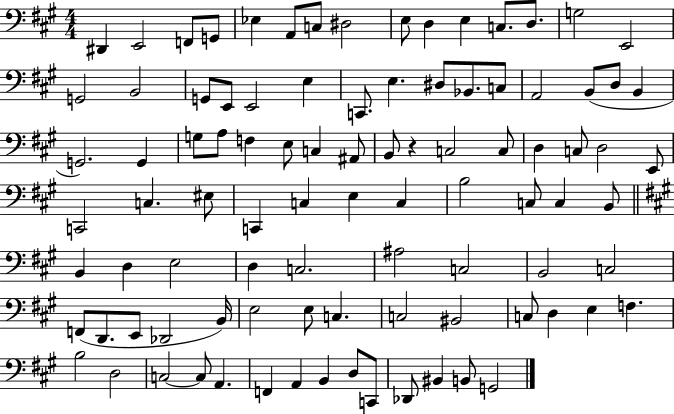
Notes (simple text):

D#2/q E2/h F2/e G2/e Eb3/q A2/e C3/e D#3/h E3/e D3/q E3/q C3/e. D3/e. G3/h E2/h G2/h B2/h G2/e E2/e E2/h E3/q C2/e. E3/q. D#3/e Bb2/e. C3/e A2/h B2/e D3/e B2/q G2/h. G2/q G3/e A3/e F3/q E3/e C3/q A#2/e B2/e R/q C3/h C3/e D3/q C3/e D3/h E2/e C2/h C3/q. E#3/e C2/q C3/q E3/q C3/q B3/h C3/e C3/q B2/e B2/q D3/q E3/h D3/q C3/h. A#3/h C3/h B2/h C3/h F2/e D2/e. E2/e Db2/h B2/s E3/h E3/e C3/q. C3/h B#2/h C3/e D3/q E3/q F3/q. B3/h D3/h C3/h C3/e A2/q. F2/q A2/q B2/q D3/e C2/e Db2/e B#2/q B2/e G2/h